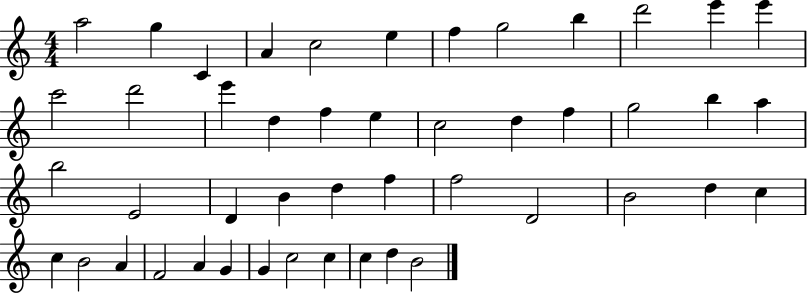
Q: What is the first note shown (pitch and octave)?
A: A5